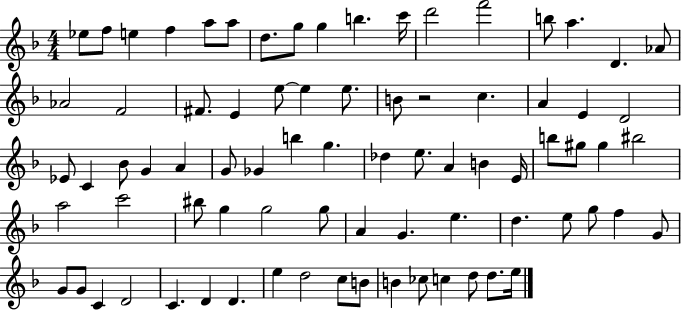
{
  \clef treble
  \numericTimeSignature
  \time 4/4
  \key f \major
  ees''8 f''8 e''4 f''4 a''8 a''8 | d''8. g''8 g''4 b''4. c'''16 | d'''2 f'''2 | b''8 a''4. d'4. aes'8 | \break aes'2 f'2 | fis'8. e'4 e''8~ e''4 e''8. | b'8 r2 c''4. | a'4 e'4 d'2 | \break ees'8 c'4 bes'8 g'4 a'4 | g'8 ges'4 b''4 g''4. | des''4 e''8. a'4 b'4 e'16 | b''8 gis''8 gis''4 bis''2 | \break a''2 c'''2 | bis''8 g''4 g''2 g''8 | a'4 g'4. e''4. | d''4. e''8 g''8 f''4 g'8 | \break g'8 g'8 c'4 d'2 | c'4. d'4 d'4. | e''4 d''2 c''8 b'8 | b'4 ces''8 c''4 d''8 d''8. e''16 | \break \bar "|."
}